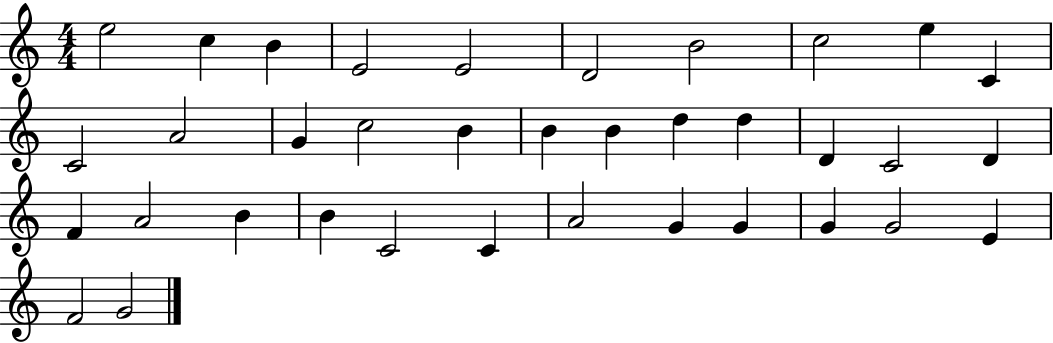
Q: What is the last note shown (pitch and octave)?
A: G4